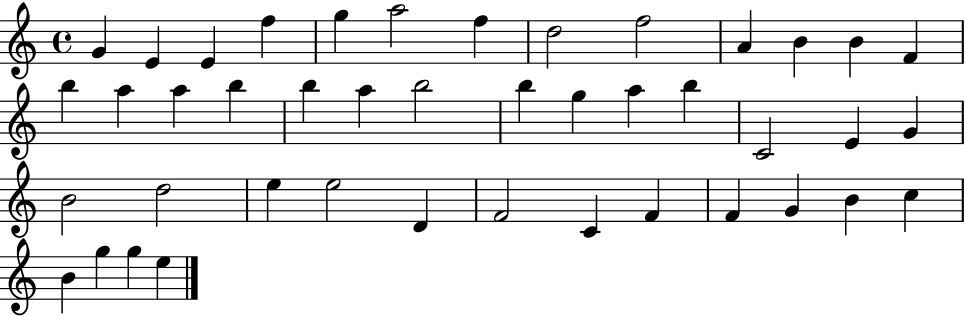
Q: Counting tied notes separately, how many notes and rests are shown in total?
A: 43